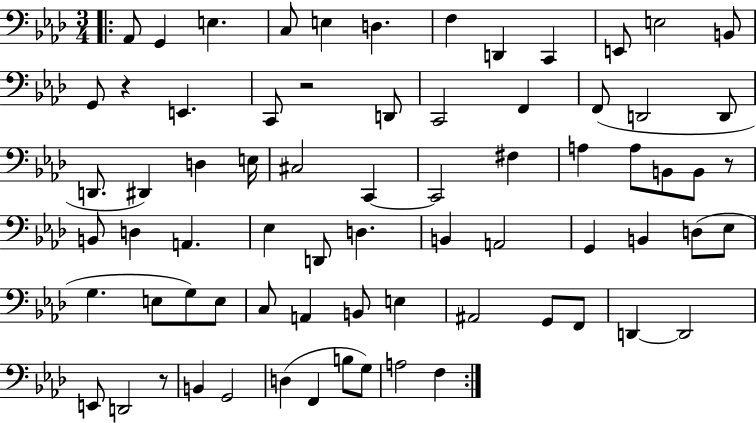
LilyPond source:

{
  \clef bass
  \numericTimeSignature
  \time 3/4
  \key aes \major
  \repeat volta 2 { \bar ".|:" aes,8 g,4 e4. | c8 e4 d4. | f4 d,4 c,4 | e,8 e2 b,8 | \break g,8 r4 e,4. | c,8 r2 d,8 | c,2 f,4 | f,8( d,2 d,8 | \break d,8. dis,4) d4 e16 | cis2 c,4~ | c,2 fis4 | a4 a8 b,8 b,8 r8 | \break b,8 d4 a,4. | ees4 d,8 d4. | b,4 a,2 | g,4 b,4 d8( ees8 | \break g4. e8 g8) e8 | c8 a,4 b,8 e4 | ais,2 g,8 f,8 | d,4~ d,2 | \break e,8 d,2 r8 | b,4 g,2 | d4( f,4 b8 g8) | a2 f4 | \break }
}